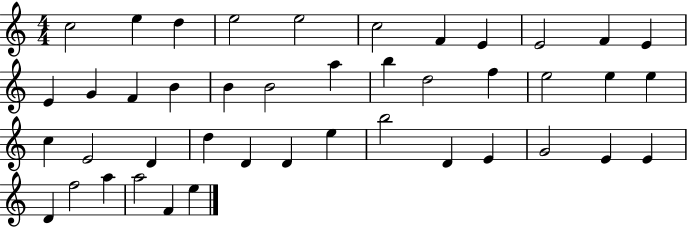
C5/h E5/q D5/q E5/h E5/h C5/h F4/q E4/q E4/h F4/q E4/q E4/q G4/q F4/q B4/q B4/q B4/h A5/q B5/q D5/h F5/q E5/h E5/q E5/q C5/q E4/h D4/q D5/q D4/q D4/q E5/q B5/h D4/q E4/q G4/h E4/q E4/q D4/q F5/h A5/q A5/h F4/q E5/q